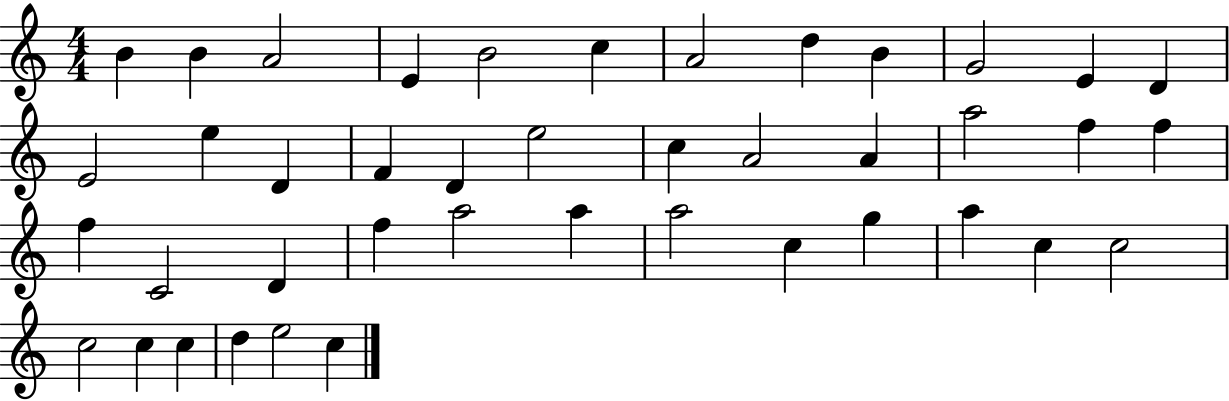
X:1
T:
M:4/4
L:1/8
K:C
B2 B2 A4 | E2 B4 c2 | A4 d2 B2 | G4 E2 D2 |
E4 e2 D2 | F2 D2 e4 | c2 A4 A2 | a4 f2 f2 |
f2 C4 D2 | f2 a4 a2 | a4 c2 g2 | a2 c2 c4 |
c4 c2 c2 | d2 e4 c2 |]